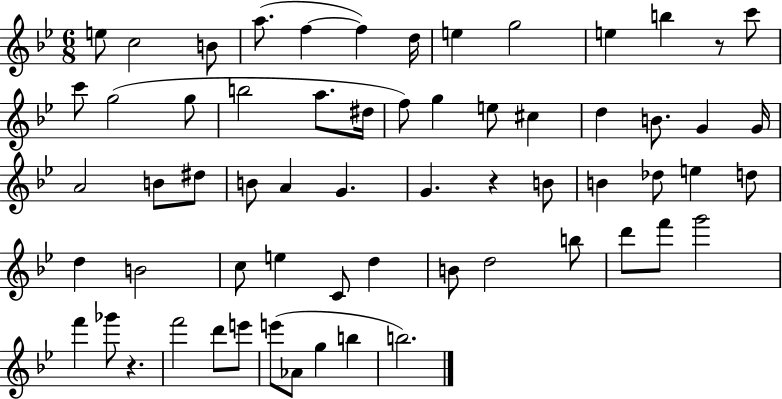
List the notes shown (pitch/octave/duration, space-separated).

E5/e C5/h B4/e A5/e. F5/q F5/q D5/s E5/q G5/h E5/q B5/q R/e C6/e C6/e G5/h G5/e B5/h A5/e. D#5/s F5/e G5/q E5/e C#5/q D5/q B4/e. G4/q G4/s A4/h B4/e D#5/e B4/e A4/q G4/q. G4/q. R/q B4/e B4/q Db5/e E5/q D5/e D5/q B4/h C5/e E5/q C4/e D5/q B4/e D5/h B5/e D6/e F6/e G6/h F6/q Gb6/e R/q. F6/h D6/e E6/e E6/e Ab4/e G5/q B5/q B5/h.